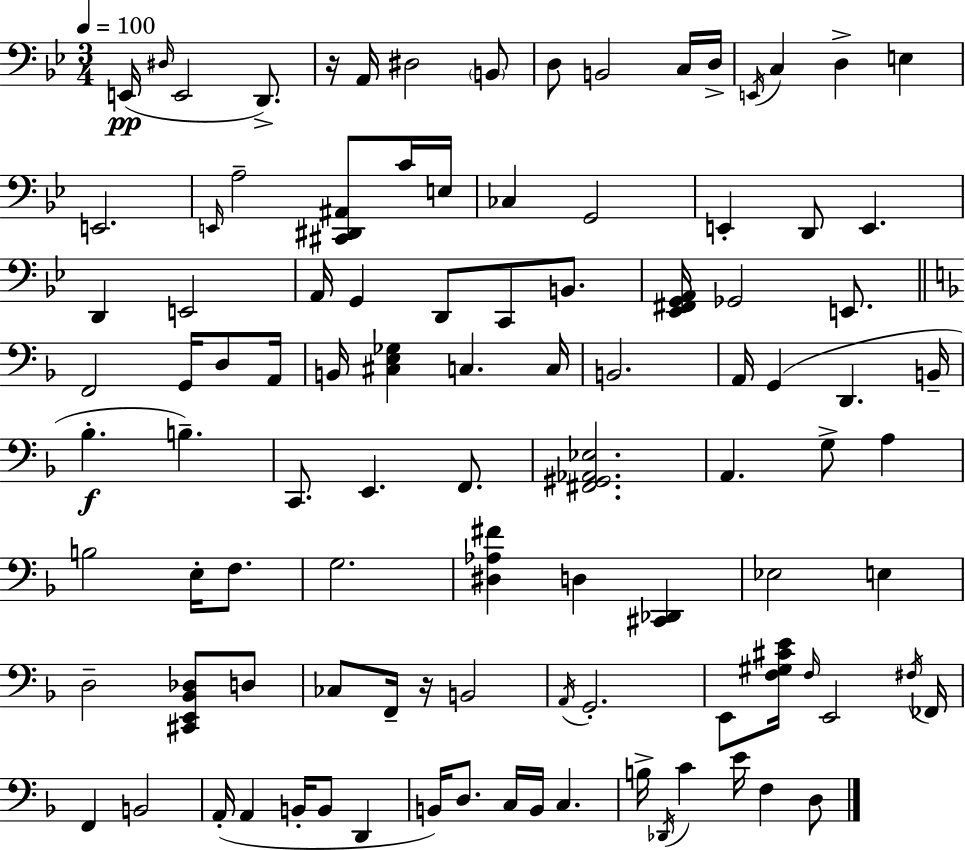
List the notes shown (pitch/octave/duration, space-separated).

E2/s {D#3/s} E2/h D2/e. R/s A2/s D#3/h B2/e D3/e B2/h C3/s D3/s {E2/s} C3/q D3/q E3/q E2/h. {E2/s} A3/h [C#2,D#2,A#2]/e C4/s E3/s Cb3/q G2/h E2/q D2/e E2/q. D2/q E2/h A2/s G2/q D2/e C2/e B2/e. [Eb2,F#2,G2,A2]/s Gb2/h E2/e. F2/h G2/s D3/e A2/s B2/s [C#3,E3,Gb3]/q C3/q. C3/s B2/h. A2/s G2/q D2/q. B2/s Bb3/q. B3/q. C2/e. E2/q. F2/e. [F#2,G#2,Ab2,Eb3]/h. A2/q. G3/e A3/q B3/h E3/s F3/e. G3/h. [D#3,Ab3,F#4]/q D3/q [C#2,Db2]/q Eb3/h E3/q D3/h [C#2,E2,Bb2,Db3]/e D3/e Cb3/e F2/s R/s B2/h {A2/s} G2/h. E2/e [F3,G#3,C#4,E4]/s {F3/s} E2/h {F#3/s} Fb2/s F2/q B2/h A2/s A2/q B2/s B2/e D2/q B2/s D3/e. C3/s B2/s C3/q. B3/s {Db2/s} C4/q E4/s F3/q D3/e